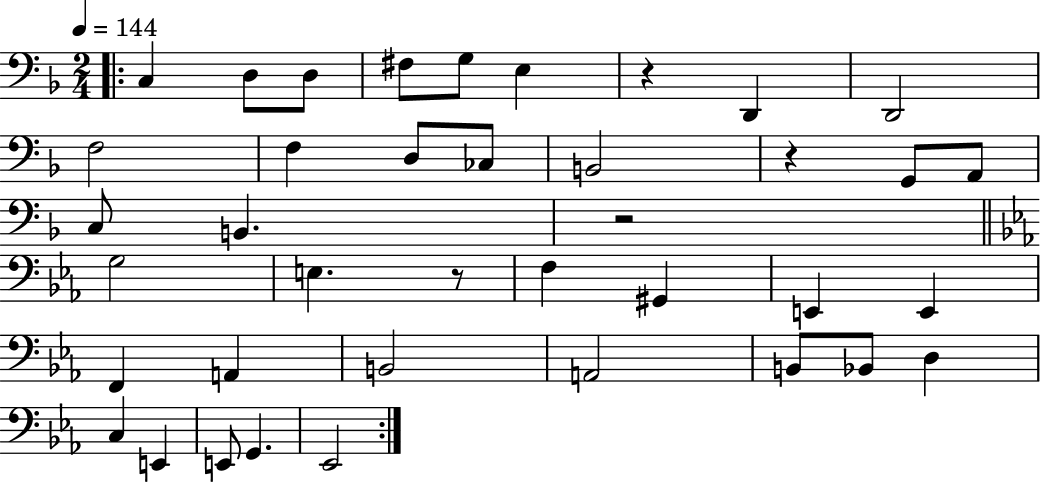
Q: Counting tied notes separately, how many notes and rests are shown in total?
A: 39